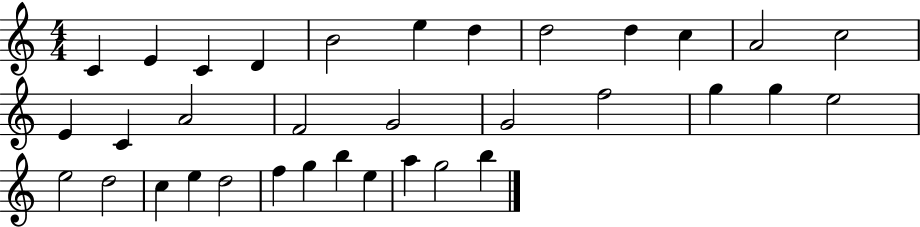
{
  \clef treble
  \numericTimeSignature
  \time 4/4
  \key c \major
  c'4 e'4 c'4 d'4 | b'2 e''4 d''4 | d''2 d''4 c''4 | a'2 c''2 | \break e'4 c'4 a'2 | f'2 g'2 | g'2 f''2 | g''4 g''4 e''2 | \break e''2 d''2 | c''4 e''4 d''2 | f''4 g''4 b''4 e''4 | a''4 g''2 b''4 | \break \bar "|."
}